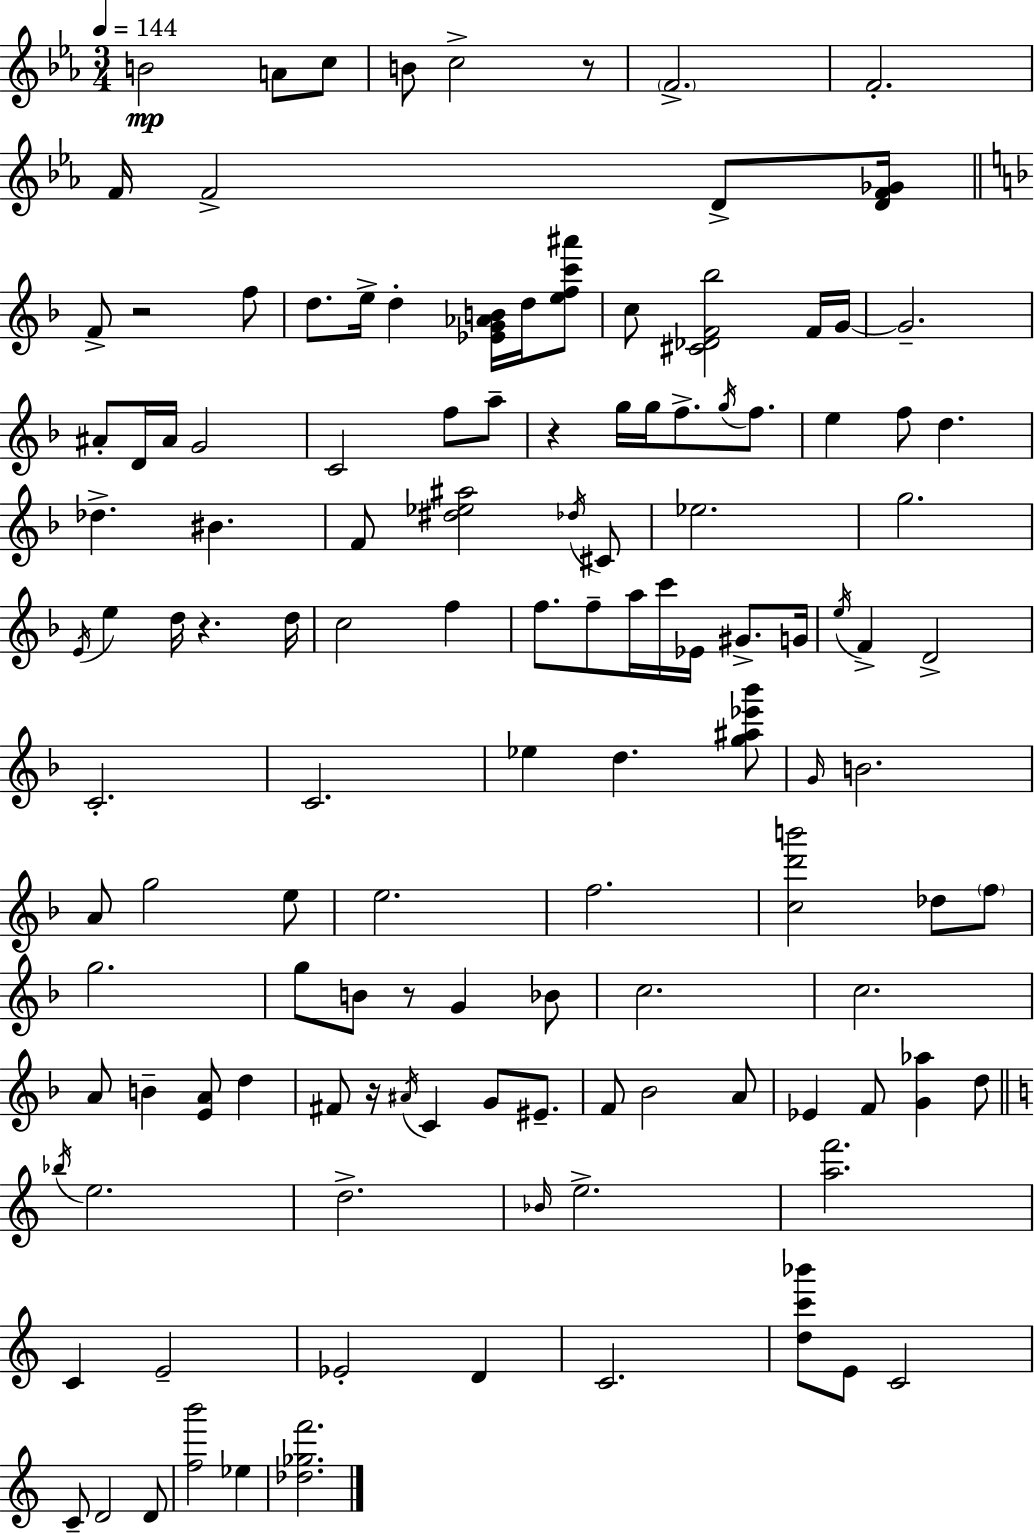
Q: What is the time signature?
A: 3/4